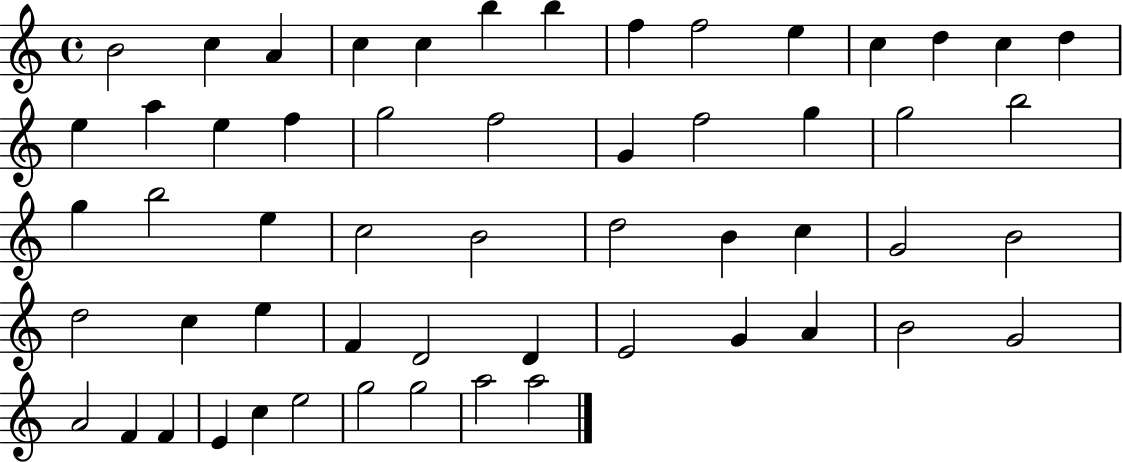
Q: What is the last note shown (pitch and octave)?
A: A5